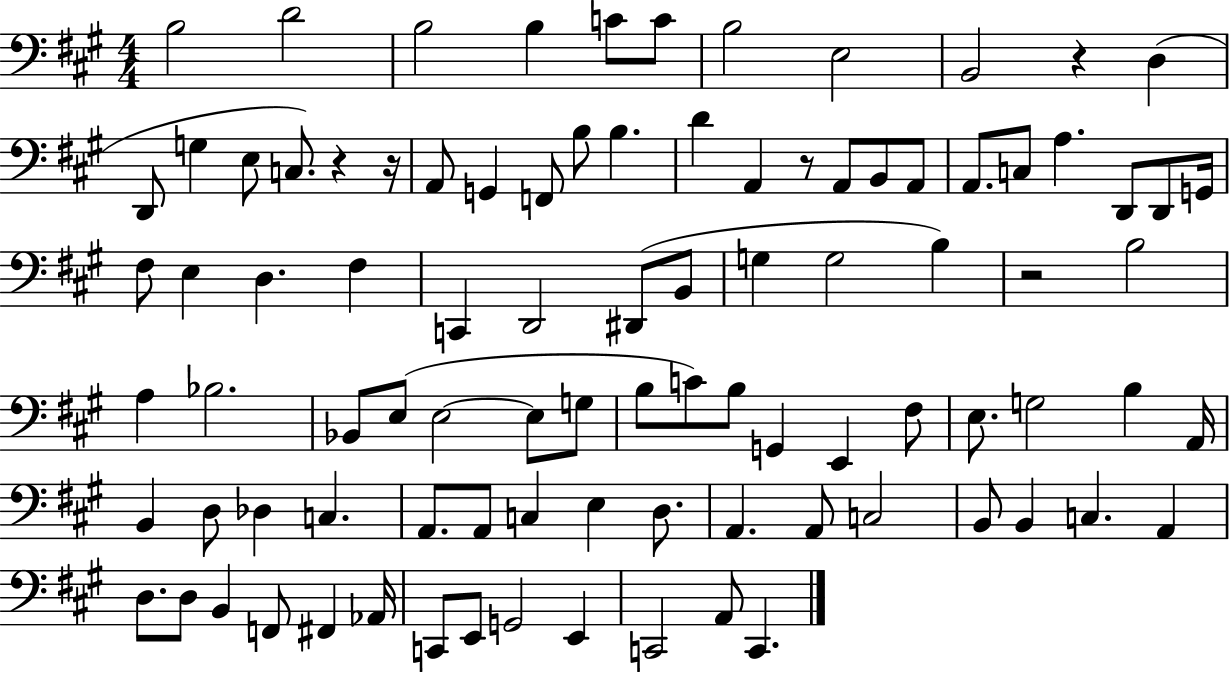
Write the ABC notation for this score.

X:1
T:
M:4/4
L:1/8
K:A clef=bass
B,4 D4 | B,4 B,2 =C =C | B,4 E,4 | B,,4 z2 (D,2 |
D,, =G,2 E, =C,3/2) z2 z/2 | A,, =G,,2 =F,, B, B,3 | D2 A,,2 z A,, B,, A,, | A,,3/2 =C, A,3 D,, D,, =G,,/2 |
F, E,2 D,3 F,2 | =C,,2 D,,4 (^D,, B,, | =G,2 =G,4 B,2) | z4 B,4 |
A,2 _B,6 | _B,, (E, E,4- E, =G, | B, =C) B, =G,,2 E,,2 F, | E,3/2 =G,4 B,2 A,,/2 |
B,,2 D, _D,2 =C,3 | A,,3/2 A,, =C,2 E,2 D,3/2 | A,,3 A,, =C,4 | B,, B,,2 =C,3 A,,2 |
D,3/2 D, B,,2 =F,, ^F,,2 _A,,/2 | =C,, E,, =G,,4 E,,2 | =C,,4 A,, =C,,3 |]